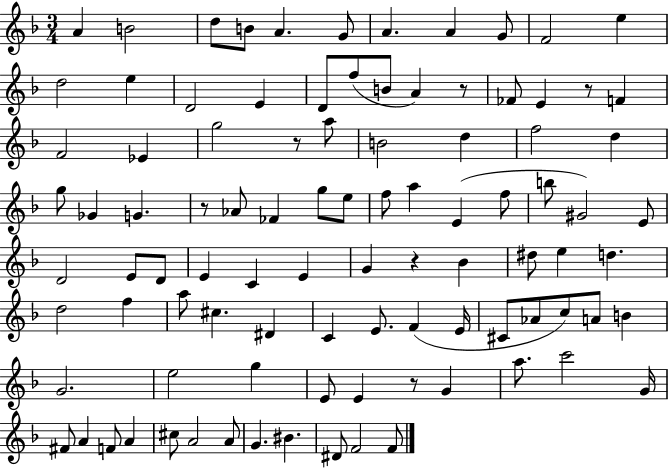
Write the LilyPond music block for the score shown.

{
  \clef treble
  \numericTimeSignature
  \time 3/4
  \key f \major
  a'4 b'2 | d''8 b'8 a'4. g'8 | a'4. a'4 g'8 | f'2 e''4 | \break d''2 e''4 | d'2 e'4 | d'8 f''8( b'8 a'4) r8 | fes'8 e'4 r8 f'4 | \break f'2 ees'4 | g''2 r8 a''8 | b'2 d''4 | f''2 d''4 | \break g''8 ges'4 g'4. | r8 aes'8 fes'4 g''8 e''8 | f''8 a''4 e'4( f''8 | b''8 gis'2) e'8 | \break d'2 e'8 d'8 | e'4 c'4 e'4 | g'4 r4 bes'4 | dis''8 e''4 d''4. | \break d''2 f''4 | a''8 cis''4. dis'4 | c'4 e'8. f'4( e'16 | cis'8 aes'8 c''8) a'8 b'4 | \break g'2. | e''2 g''4 | e'8 e'4 r8 g'4 | a''8. c'''2 g'16 | \break fis'8 a'4 f'8 a'4 | cis''8 a'2 a'8 | g'4. bis'4. | dis'8 f'2 f'8 | \break \bar "|."
}